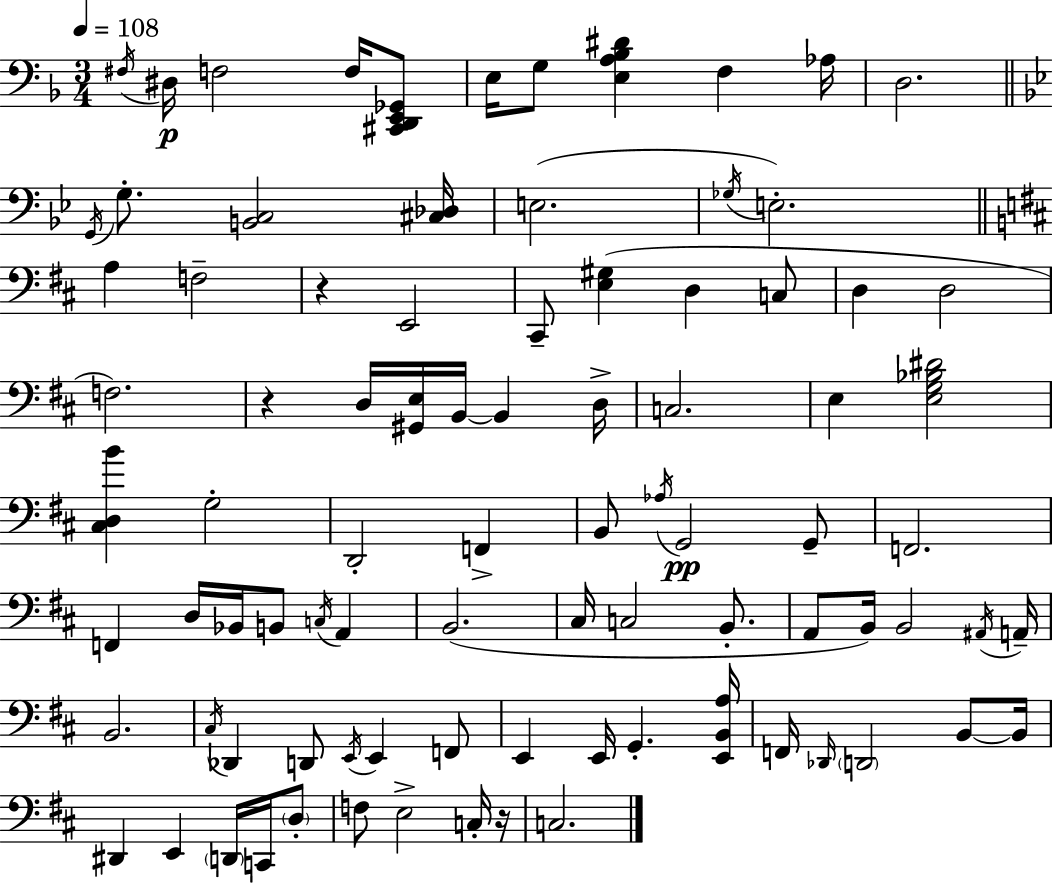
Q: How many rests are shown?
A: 3